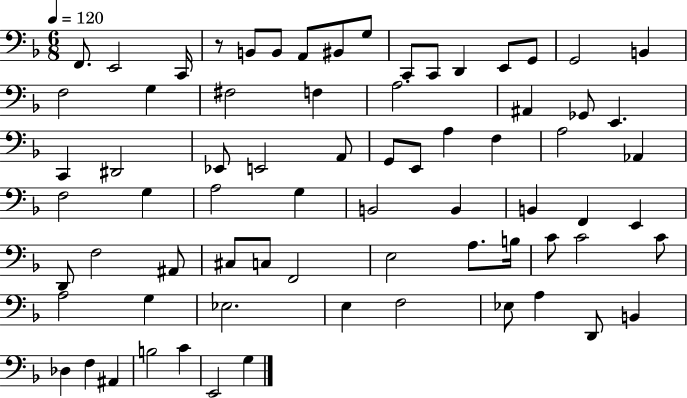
X:1
T:
M:6/8
L:1/8
Q:1/4=120
K:F clef=bass
F,,3/2 E,,4 C,,/2 | z =B,, =B,, A,, ^B,, G, | C,, C,, D,,2 E,, G,, | G,,4 =B,,2 |
F,4 G,2 | ^F,4 =F,2 | A,6 | ^A,,2 _G,, E,,3 |
C,,2 ^D,,4 | _E,, =E,,4 A,, | G,, E,, A,2 F,2 | A,4 _A,,2 |
F,4 G,2 | A,4 G,2 | =B,,4 =B,,2 | =B,,2 F,,2 E,,2 |
D,, F,4 ^A,, | ^C, =C, F,,4 | E,4 A,3/2 =B,/2 | C C4 C |
A,4 G,2 | _E,6 | E,2 F,4 | _E, A,2 D,, =B,,2 |
_D,2 F,2 ^A,,2 | =B,4 C2 | E,,4 G,2 |]